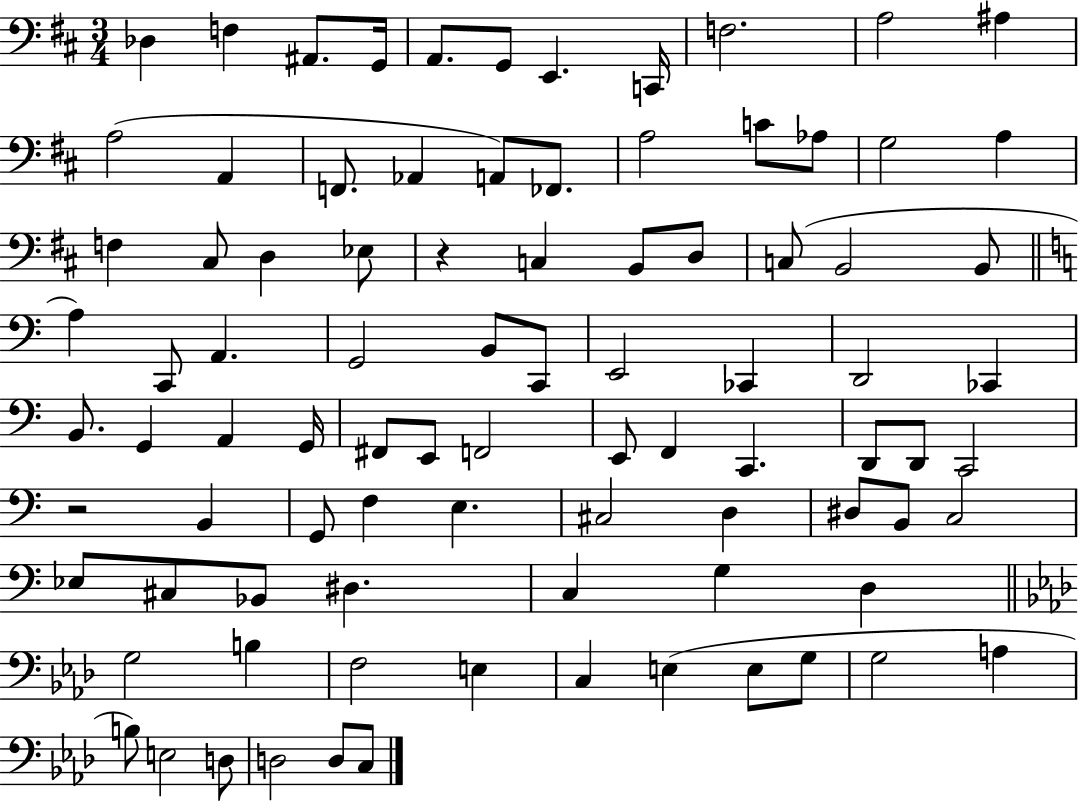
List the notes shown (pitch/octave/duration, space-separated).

Db3/q F3/q A#2/e. G2/s A2/e. G2/e E2/q. C2/s F3/h. A3/h A#3/q A3/h A2/q F2/e. Ab2/q A2/e Fb2/e. A3/h C4/e Ab3/e G3/h A3/q F3/q C#3/e D3/q Eb3/e R/q C3/q B2/e D3/e C3/e B2/h B2/e A3/q C2/e A2/q. G2/h B2/e C2/e E2/h Cb2/q D2/h Cb2/q B2/e. G2/q A2/q G2/s F#2/e E2/e F2/h E2/e F2/q C2/q. D2/e D2/e C2/h R/h B2/q G2/e F3/q E3/q. C#3/h D3/q D#3/e B2/e C3/h Eb3/e C#3/e Bb2/e D#3/q. C3/q G3/q D3/q G3/h B3/q F3/h E3/q C3/q E3/q E3/e G3/e G3/h A3/q B3/e E3/h D3/e D3/h D3/e C3/e